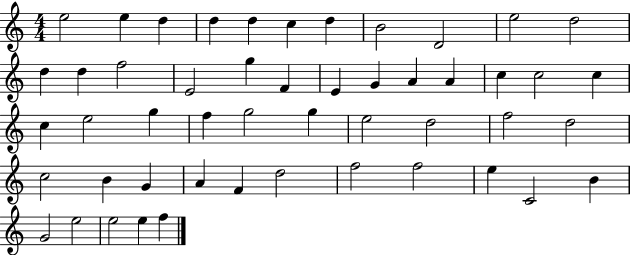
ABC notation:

X:1
T:
M:4/4
L:1/8
K:C
e4 e2 d2 | d2 d2 c2 d2 | B4 D4 | e4 d4 |
d2 d2 f4 | E4 g2 F2 | E2 G2 A2 A2 | c2 c4 c2 |
c2 e4 g2 | f2 g4 g2 | e4 d4 | f4 d4 |
c4 B2 G2 | A2 F2 d4 | f4 f4 | e2 C4 B2 |
G4 e4 | e4 e2 f2 |]